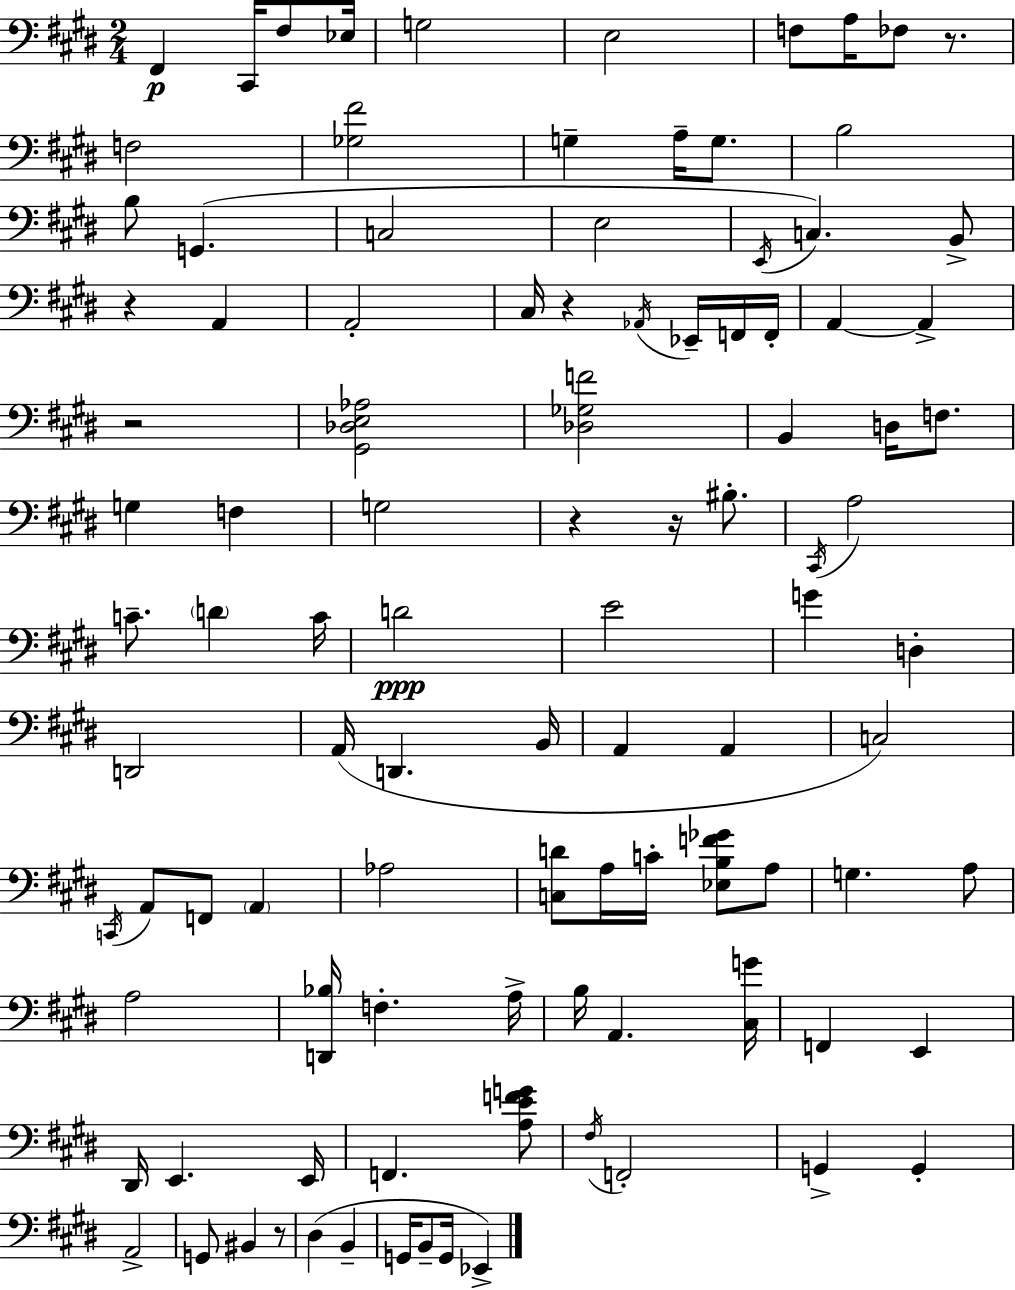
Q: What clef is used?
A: bass